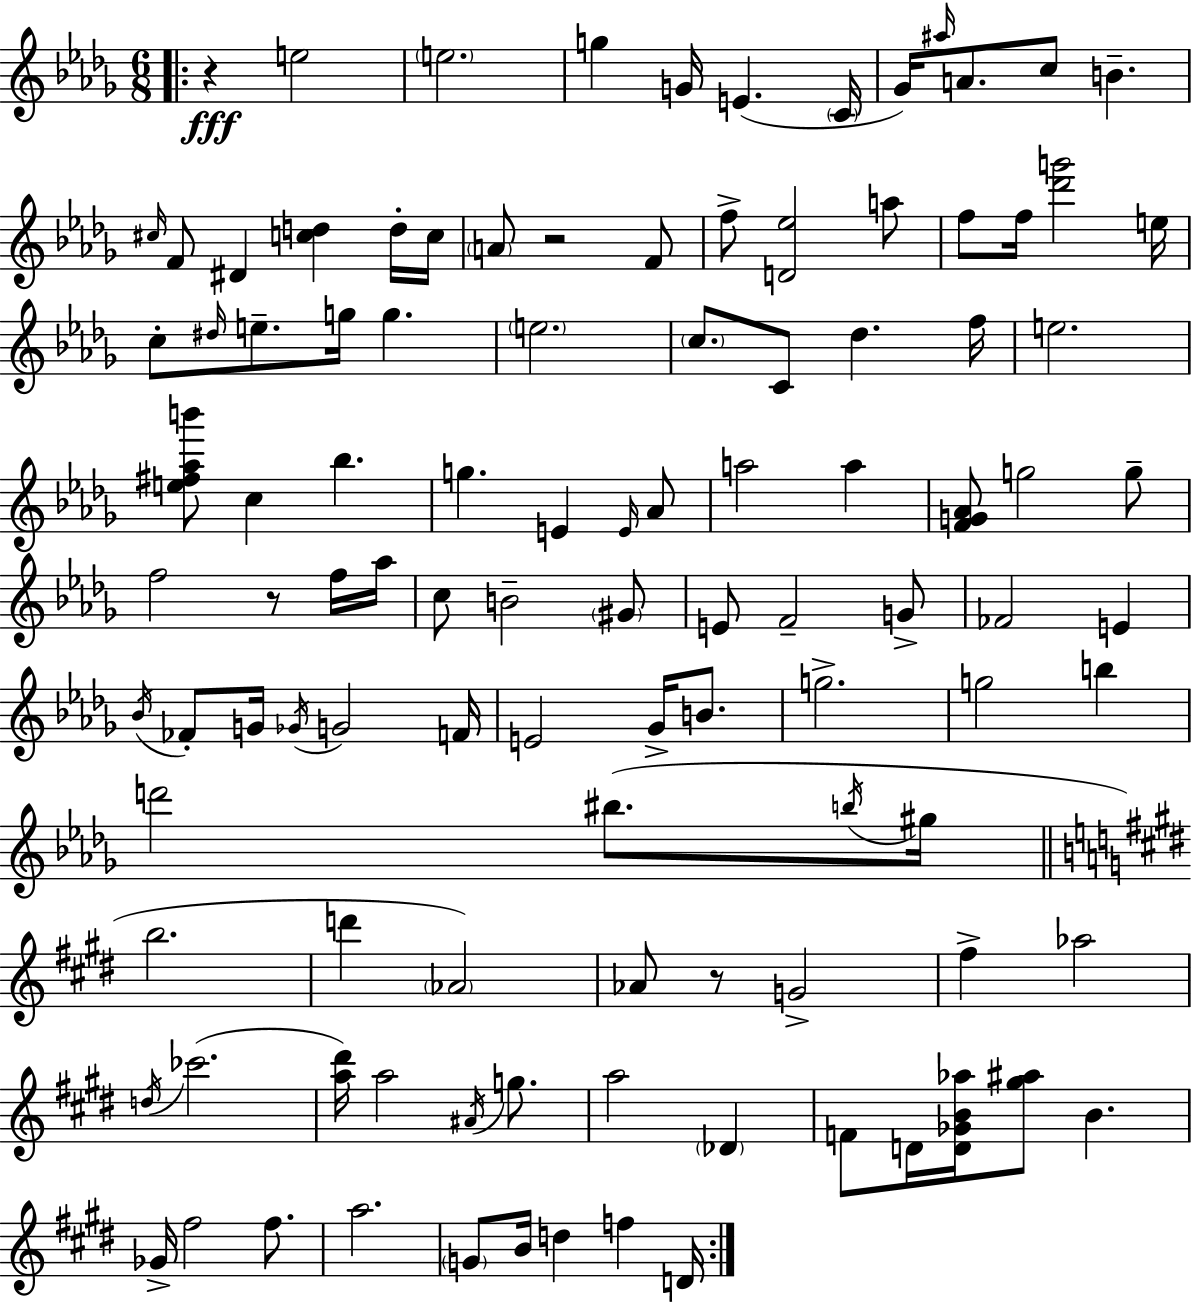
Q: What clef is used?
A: treble